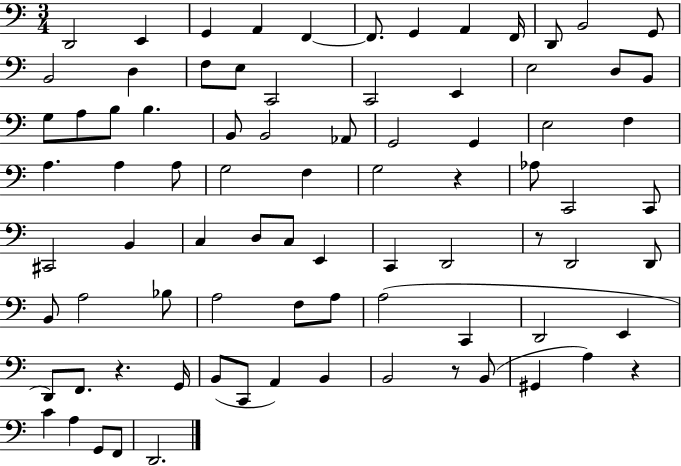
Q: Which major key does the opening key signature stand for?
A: C major